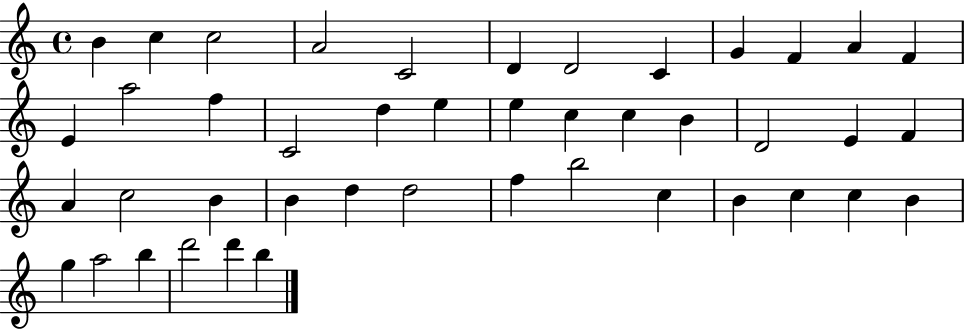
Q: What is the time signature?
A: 4/4